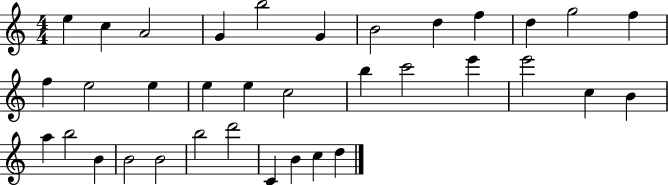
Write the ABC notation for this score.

X:1
T:
M:4/4
L:1/8
K:C
e2 c2 A4 | G2 b4 G2 | B4 d2 f2 | d2 g4 f2 |
f2 e4 e2 | e2 e2 c4 | b2 c'4 e'2 | e'4 c2 B2 |
a2 b4 B2 | B4 B4 | b4 d'4 | C2 B2 c2 d2 |]